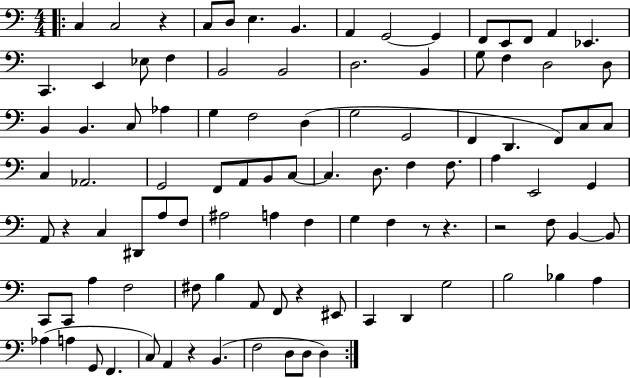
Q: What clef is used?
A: bass